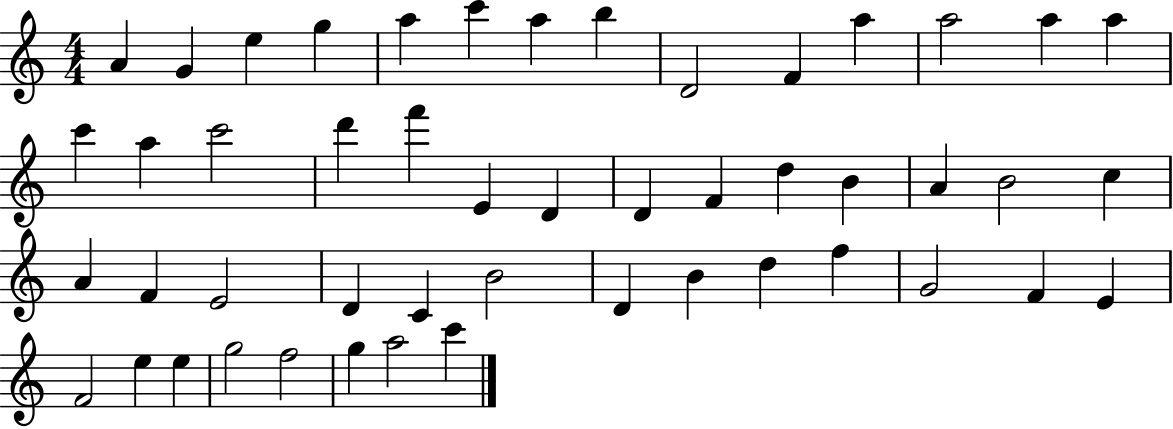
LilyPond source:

{
  \clef treble
  \numericTimeSignature
  \time 4/4
  \key c \major
  a'4 g'4 e''4 g''4 | a''4 c'''4 a''4 b''4 | d'2 f'4 a''4 | a''2 a''4 a''4 | \break c'''4 a''4 c'''2 | d'''4 f'''4 e'4 d'4 | d'4 f'4 d''4 b'4 | a'4 b'2 c''4 | \break a'4 f'4 e'2 | d'4 c'4 b'2 | d'4 b'4 d''4 f''4 | g'2 f'4 e'4 | \break f'2 e''4 e''4 | g''2 f''2 | g''4 a''2 c'''4 | \bar "|."
}